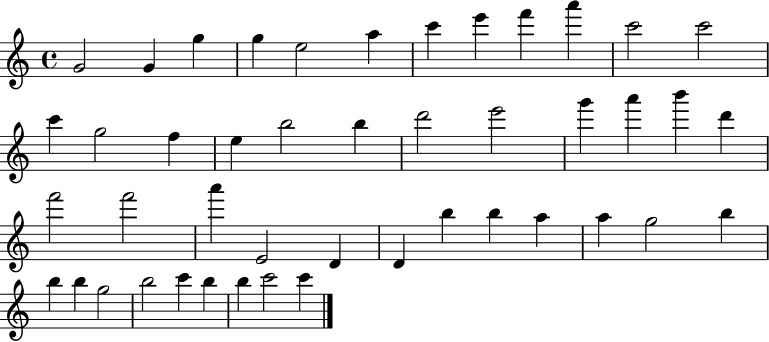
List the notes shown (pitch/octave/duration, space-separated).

G4/h G4/q G5/q G5/q E5/h A5/q C6/q E6/q F6/q A6/q C6/h C6/h C6/q G5/h F5/q E5/q B5/h B5/q D6/h E6/h G6/q A6/q B6/q D6/q F6/h F6/h A6/q E4/h D4/q D4/q B5/q B5/q A5/q A5/q G5/h B5/q B5/q B5/q G5/h B5/h C6/q B5/q B5/q C6/h C6/q